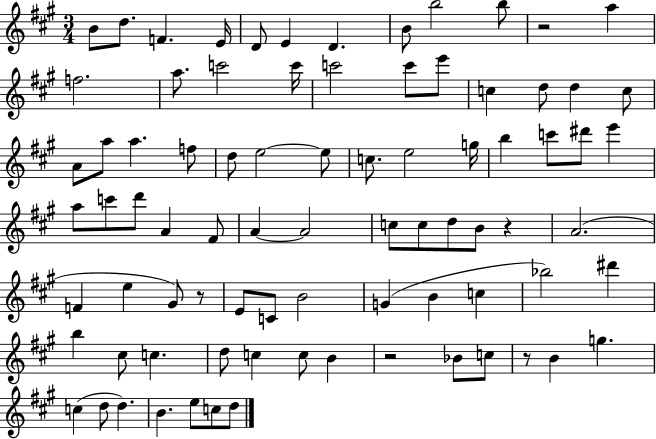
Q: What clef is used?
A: treble